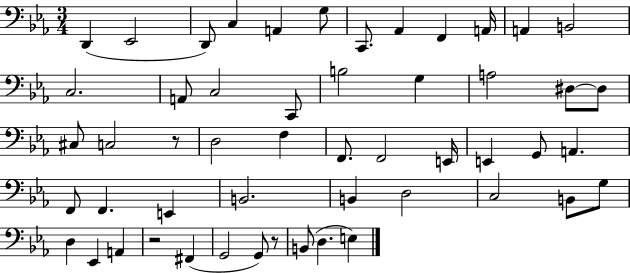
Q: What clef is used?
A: bass